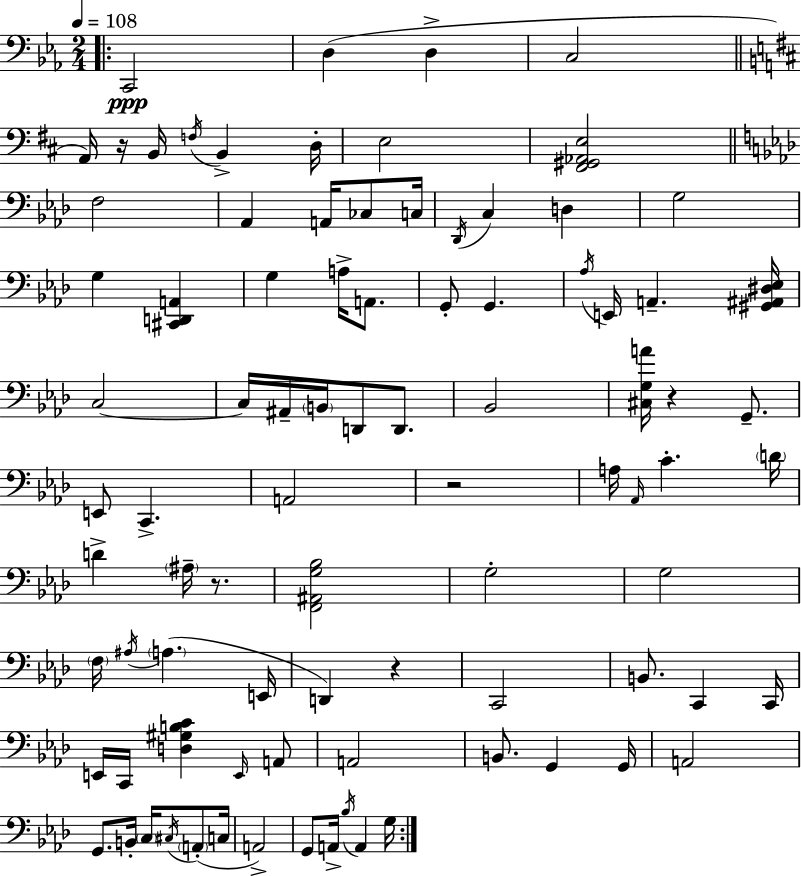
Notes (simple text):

C2/h D3/q D3/q C3/h A2/s R/s B2/s {F3/s} B2/q D3/s E3/h [F#2,G#2,Ab2,E3]/h F3/h Ab2/q A2/s Cb3/e C3/s {Db2/s} C3/q D3/q G3/h G3/q [C#2,D2,A2]/q G3/q A3/s A2/e. G2/e G2/q. {Ab3/s} E2/s A2/q. [G#2,A#2,D#3,Eb3]/s C3/h C3/s A#2/s B2/s D2/e D2/e. Bb2/h [C#3,G3,A4]/s R/q G2/e. E2/e C2/q. A2/h R/h A3/s {Ab2/s} C4/q. D4/s D4/q A#3/s R/e. [F2,A#2,G3,Bb3]/h G3/h G3/h F3/s {A#3/s} A3/q. E2/s D2/q R/q C2/h B2/e. C2/q C2/s E2/s C2/s [D3,G#3,B3,C4]/q {E2/s} A2/e A2/h B2/e. G2/q G2/s A2/h G2/e. B2/s C3/s {C#3/s} A2/e C3/s A2/h G2/e A2/s {Bb3/s} A2/q G3/s